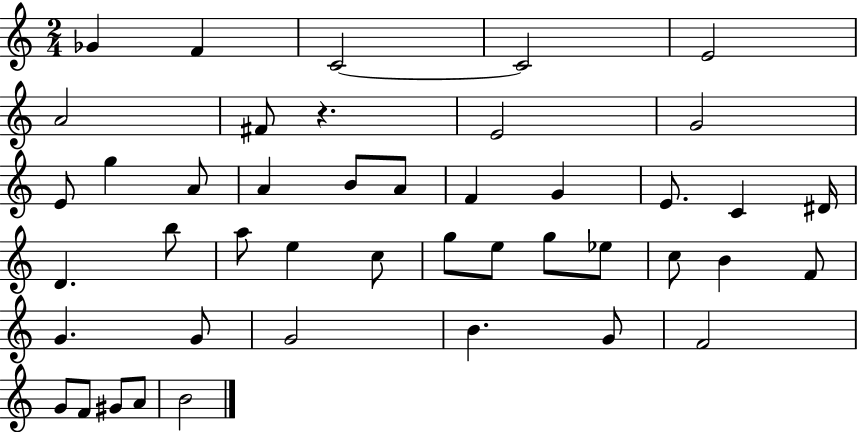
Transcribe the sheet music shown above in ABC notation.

X:1
T:
M:2/4
L:1/8
K:C
_G2 F2 | C4- | C4 | E4 |
A4 | ^F z3 | E4 | G4 |
E g2 A | A2 B A | F2 G2 | E3/2 C2 ^D/2 |
D3 b | a e2 c | g e g _e | c B2 F |
G3 G | G4 | B3 G | F4 |
G F ^G A | B4 |]